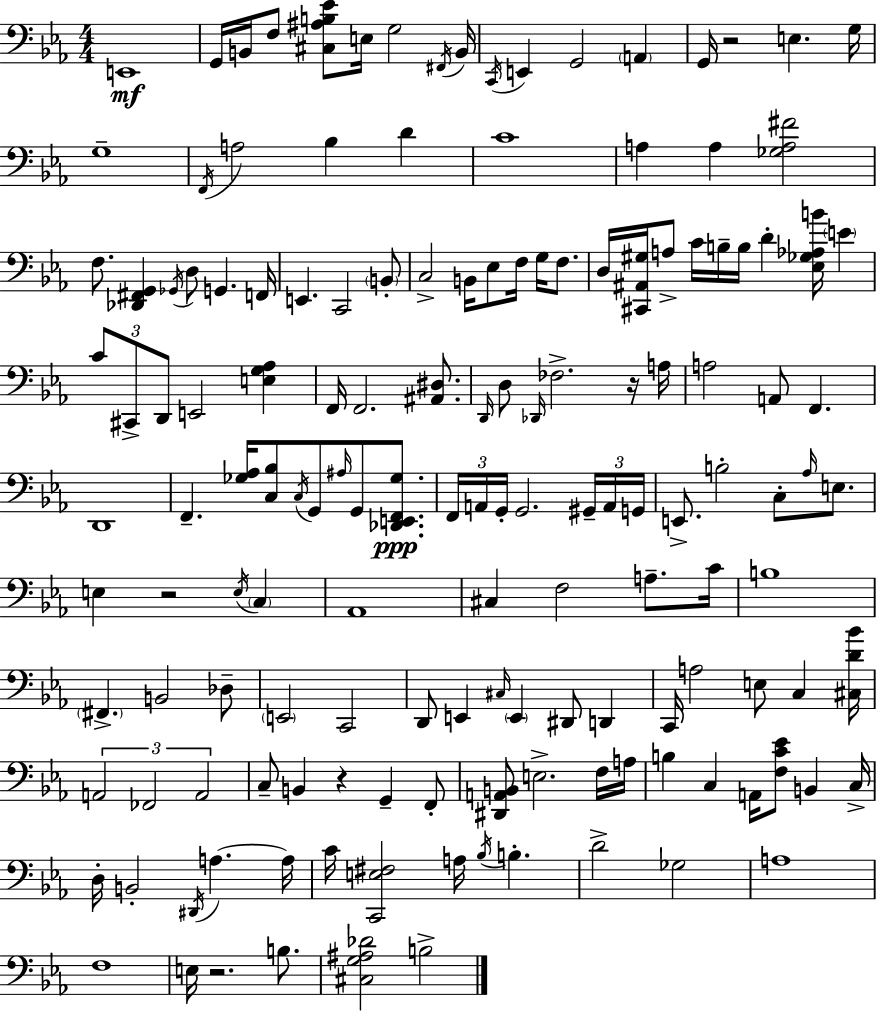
{
  \clef bass
  \numericTimeSignature
  \time 4/4
  \key c \minor
  e,1\mf | g,16 b,16 f8 <cis ais b ees'>8 e16 g2 \acciaccatura { fis,16 } b,16 | \acciaccatura { c,16 } e,4 g,2 \parenthesize a,4 | g,16 r2 e4. g16 | \break g1-- | \acciaccatura { f,16 } a2 bes4 d'4 | c'1 | a4 a4 <ges a fis'>2 | \break f8. <des, fis, g,>4 \acciaccatura { ges,16 } d8 g,4. f,16 | e,4. c,2 \parenthesize b,8-. | c2-> b,16 ees8 f16 g16 f8. | d16 <cis, ais, gis>16 a8-> c'16 b16-- b16 d'4-. <ees ges aes b'>16 \parenthesize e'4 | \break \tuplet 3/2 { c'8 cis,8-> d,8 } e,2 <e g aes>4 | f,16 f,2. <ais, dis>8. | \grace { d,16 } d8 \grace { des,16 } fes2.-> r16 a16 | a2 a,8 f,4. | \break d,1 | f,4.-- <ges aes>16 <c bes>8 \acciaccatura { c16 } g,8 \grace { ais16 } g,8 <des, e, f, ges>8.\ppp | \tuplet 3/2 { f,16 a,16 g,16-. } g,2. \tuplet 3/2 { gis,16-- a,16 g,16 } | e,8.-> b2-. c8-. \grace { aes16 } e8. | \break e4 r2 \acciaccatura { e16 } \parenthesize c4 | aes,1 | cis4 f2 a8.-- c'16 | b1 | \break \parenthesize fis,4.-> b,2 des8-- | \parenthesize e,2 c,2 | d,8 e,4 \grace { cis16 } \parenthesize e,4 dis,8 d,4 | c,16 a2 e8 c4 <cis d' bes'>16 | \break \tuplet 3/2 { a,2 fes,2 a,2 } | c8-- b,4 r4 g,4-- f,8-. | <dis, a, b,>8 e2.-> f16 a16 | b4 c4 a,16 <f c' ees'>8 b,4 c16-> | \break d16-. b,2-. \acciaccatura { dis,16 } a4.~ a16 | c'16 <c, e fis>2 a16 \acciaccatura { bes16 } b4.-. | d'2-> ges2 | a1 | \break f1 | e16 r2. b8. | <cis g ais des'>2 b2-> | \bar "|."
}